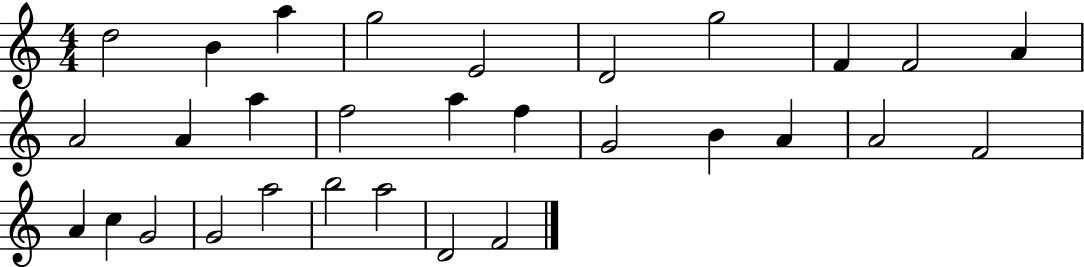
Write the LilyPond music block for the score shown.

{
  \clef treble
  \numericTimeSignature
  \time 4/4
  \key c \major
  d''2 b'4 a''4 | g''2 e'2 | d'2 g''2 | f'4 f'2 a'4 | \break a'2 a'4 a''4 | f''2 a''4 f''4 | g'2 b'4 a'4 | a'2 f'2 | \break a'4 c''4 g'2 | g'2 a''2 | b''2 a''2 | d'2 f'2 | \break \bar "|."
}